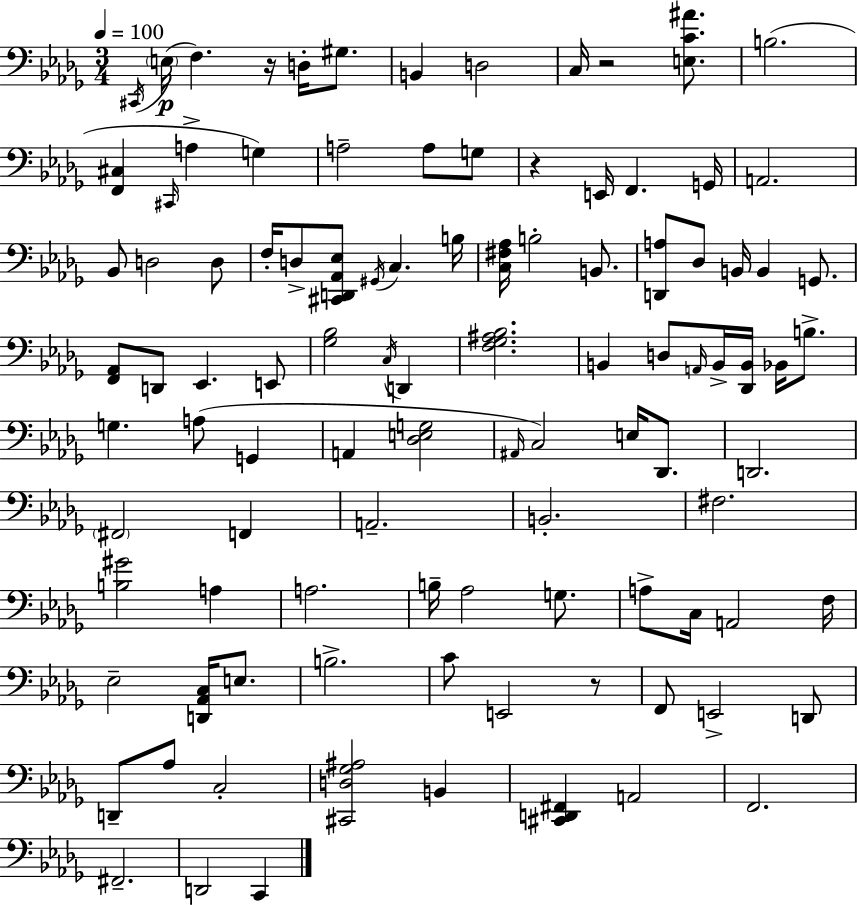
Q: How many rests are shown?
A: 4